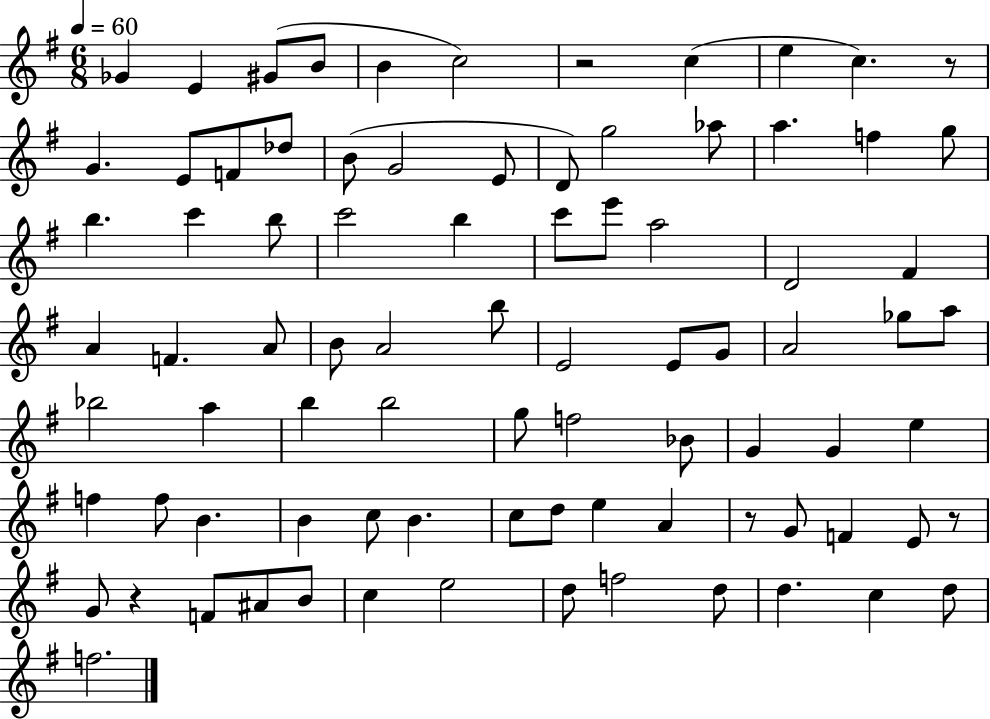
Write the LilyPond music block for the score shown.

{
  \clef treble
  \numericTimeSignature
  \time 6/8
  \key g \major
  \tempo 4 = 60
  ges'4 e'4 gis'8( b'8 | b'4 c''2) | r2 c''4( | e''4 c''4.) r8 | \break g'4. e'8 f'8 des''8 | b'8( g'2 e'8 | d'8) g''2 aes''8 | a''4. f''4 g''8 | \break b''4. c'''4 b''8 | c'''2 b''4 | c'''8 e'''8 a''2 | d'2 fis'4 | \break a'4 f'4. a'8 | b'8 a'2 b''8 | e'2 e'8 g'8 | a'2 ges''8 a''8 | \break bes''2 a''4 | b''4 b''2 | g''8 f''2 bes'8 | g'4 g'4 e''4 | \break f''4 f''8 b'4. | b'4 c''8 b'4. | c''8 d''8 e''4 a'4 | r8 g'8 f'4 e'8 r8 | \break g'8 r4 f'8 ais'8 b'8 | c''4 e''2 | d''8 f''2 d''8 | d''4. c''4 d''8 | \break f''2. | \bar "|."
}